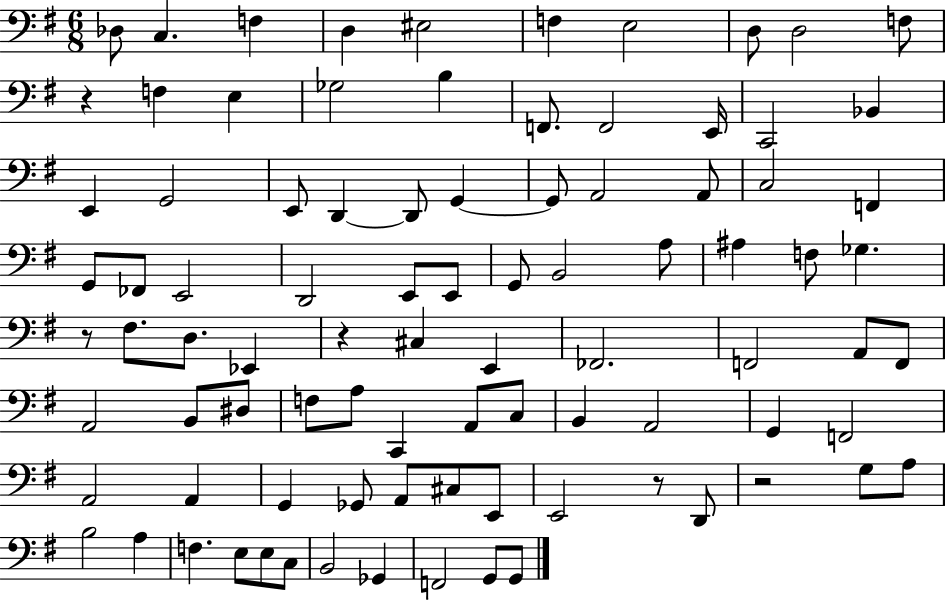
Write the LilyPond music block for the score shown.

{
  \clef bass
  \numericTimeSignature
  \time 6/8
  \key g \major
  des8 c4. f4 | d4 eis2 | f4 e2 | d8 d2 f8 | \break r4 f4 e4 | ges2 b4 | f,8. f,2 e,16 | c,2 bes,4 | \break e,4 g,2 | e,8 d,4~ d,8 g,4~ | g,8 a,2 a,8 | c2 f,4 | \break g,8 fes,8 e,2 | d,2 e,8 e,8 | g,8 b,2 a8 | ais4 f8 ges4. | \break r8 fis8. d8. ees,4 | r4 cis4 e,4 | fes,2. | f,2 a,8 f,8 | \break a,2 b,8 dis8 | f8 a8 c,4 a,8 c8 | b,4 a,2 | g,4 f,2 | \break a,2 a,4 | g,4 ges,8 a,8 cis8 e,8 | e,2 r8 d,8 | r2 g8 a8 | \break b2 a4 | f4. e8 e8 c8 | b,2 ges,4 | f,2 g,8 g,8 | \break \bar "|."
}